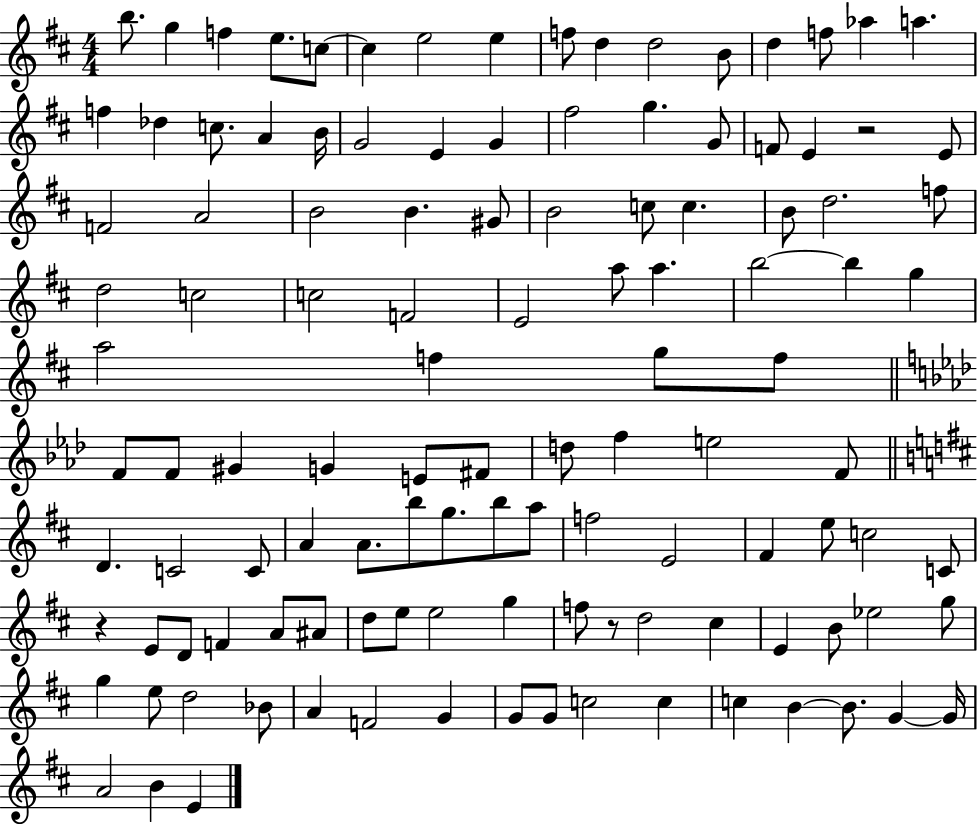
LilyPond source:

{
  \clef treble
  \numericTimeSignature
  \time 4/4
  \key d \major
  b''8. g''4 f''4 e''8. c''8~ | c''4 e''2 e''4 | f''8 d''4 d''2 b'8 | d''4 f''8 aes''4 a''4. | \break f''4 des''4 c''8. a'4 b'16 | g'2 e'4 g'4 | fis''2 g''4. g'8 | f'8 e'4 r2 e'8 | \break f'2 a'2 | b'2 b'4. gis'8 | b'2 c''8 c''4. | b'8 d''2. f''8 | \break d''2 c''2 | c''2 f'2 | e'2 a''8 a''4. | b''2~ b''4 g''4 | \break a''2 f''4 g''8 f''8 | \bar "||" \break \key aes \major f'8 f'8 gis'4 g'4 e'8 fis'8 | d''8 f''4 e''2 f'8 | \bar "||" \break \key d \major d'4. c'2 c'8 | a'4 a'8. b''8 g''8. b''8 a''8 | f''2 e'2 | fis'4 e''8 c''2 c'8 | \break r4 e'8 d'8 f'4 a'8 ais'8 | d''8 e''8 e''2 g''4 | f''8 r8 d''2 cis''4 | e'4 b'8 ees''2 g''8 | \break g''4 e''8 d''2 bes'8 | a'4 f'2 g'4 | g'8 g'8 c''2 c''4 | c''4 b'4~ b'8. g'4~ g'16 | \break a'2 b'4 e'4 | \bar "|."
}